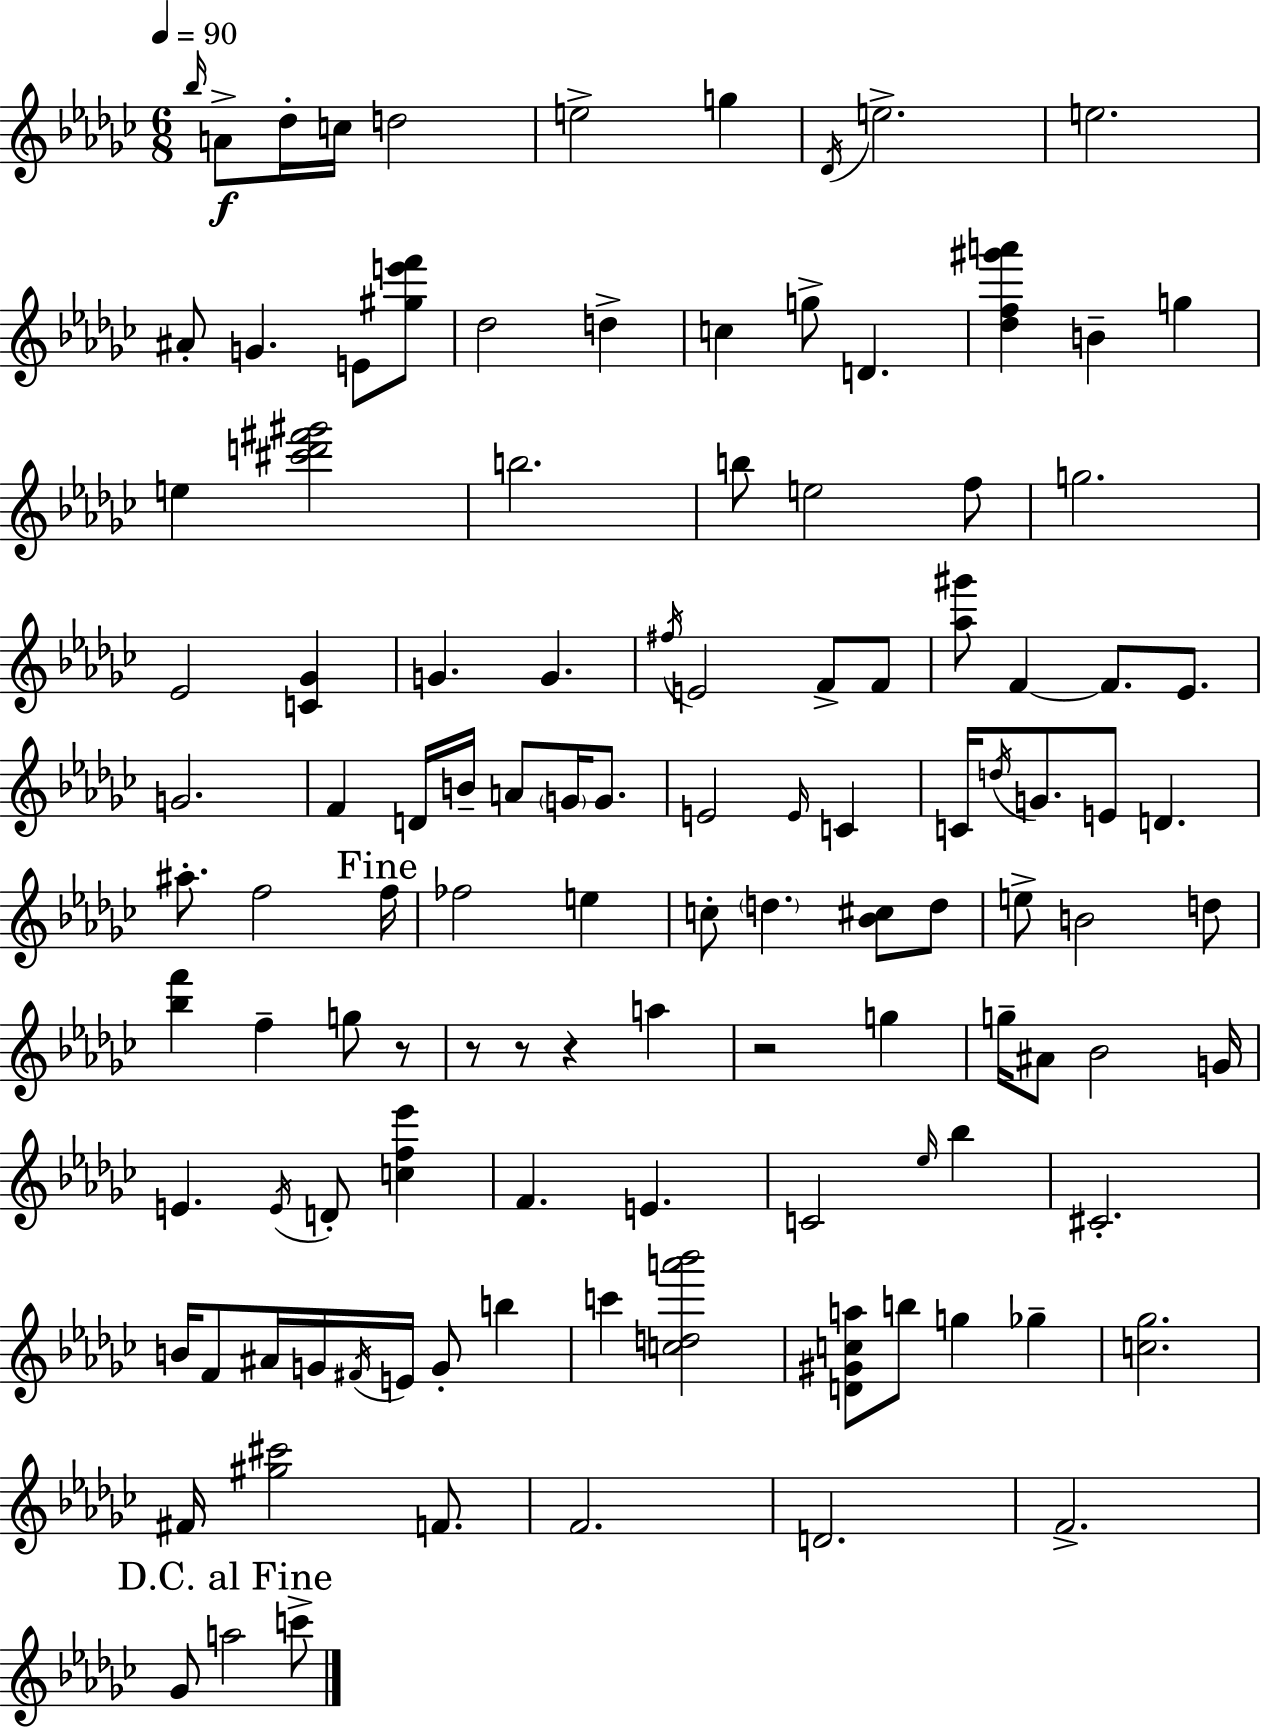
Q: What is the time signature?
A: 6/8